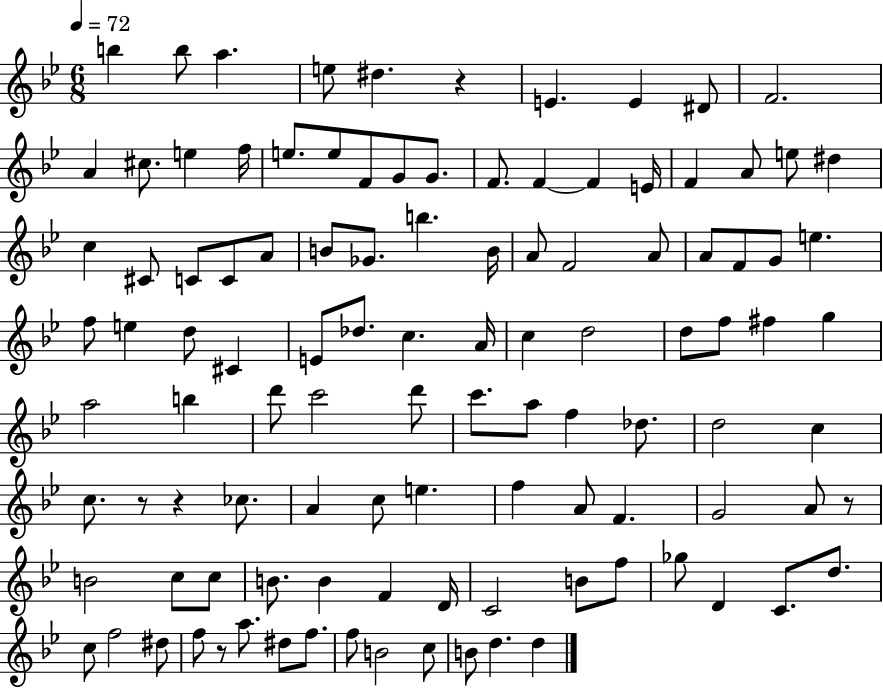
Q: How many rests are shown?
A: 5